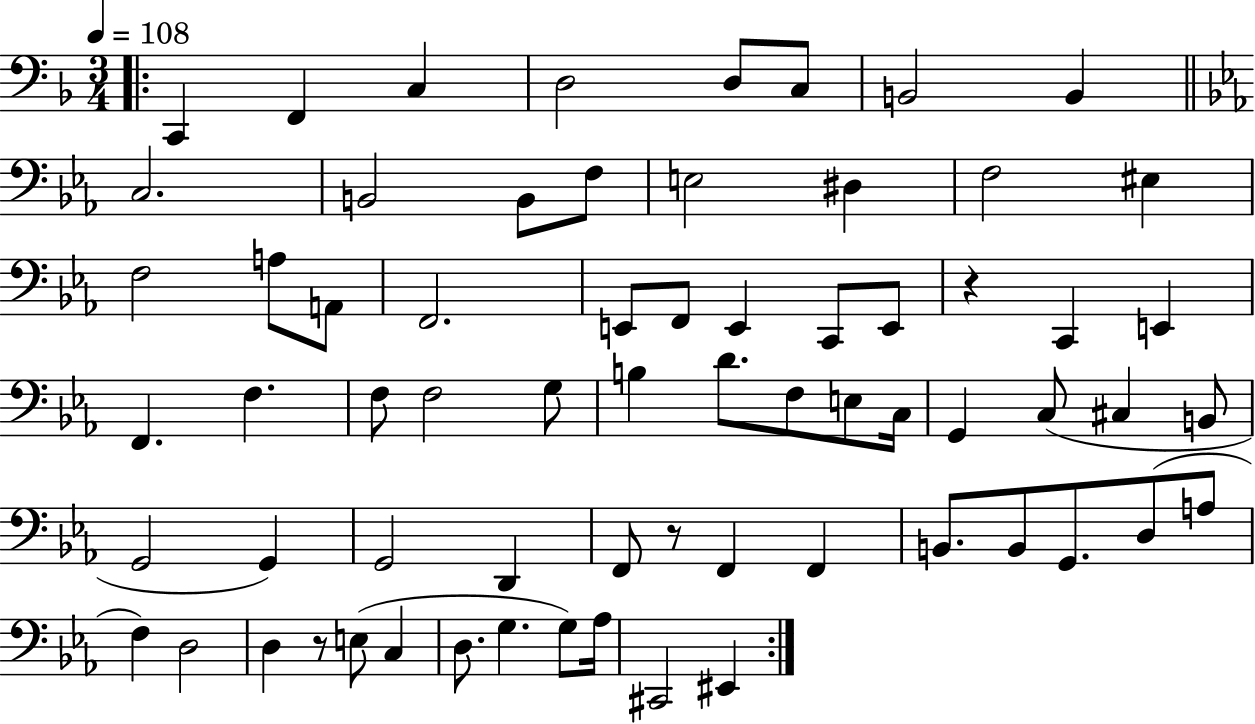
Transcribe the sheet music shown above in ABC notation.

X:1
T:
M:3/4
L:1/8
Q:1/4=108
K:F clef=bass
|: C,,2 F,,2 C,2 | D,4 D, C, | =B,,4 =B,,2 ||
K:Cm clef=bass
C,6 | =B,,4 =B,, F, | =E,4 ^D,2 | F,4 ^E,2 |
F,4 =A, =A,, | F,,6 | =E,, F,, =E,,2 C,, =E,, | z2 C,,2 =E,,2 |
F,,3 F,3 | F, F,4 G, | =B,2 D3/2 F, =E, C,/2 | G,,2 (C, ^C,2 =B,, |
G,,4 G,,2) | G,,4 D,,2 | F,, z F,,2 F,,2 | =B,,3/2 =B,, G,,3/2 (D, =A, |
F,2) D,4 | D,2 z (=E, C,2 | D,3/2 G,3 G,) A,/2 | ^C,,4 ^E,,2 :|